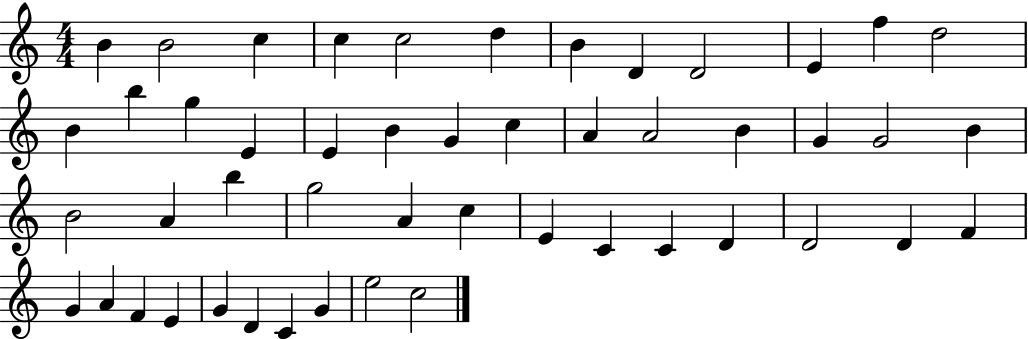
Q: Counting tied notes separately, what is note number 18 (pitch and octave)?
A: B4